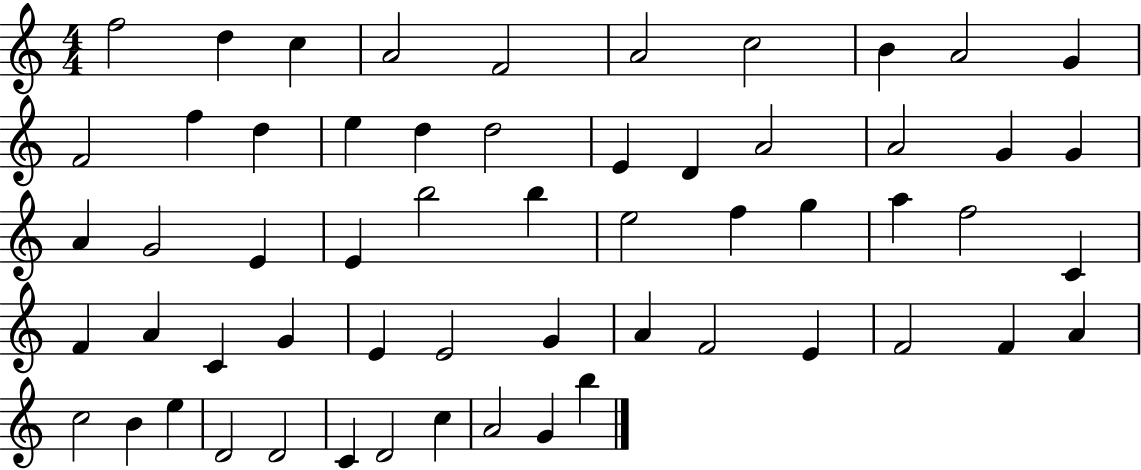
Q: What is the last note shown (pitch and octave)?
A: B5